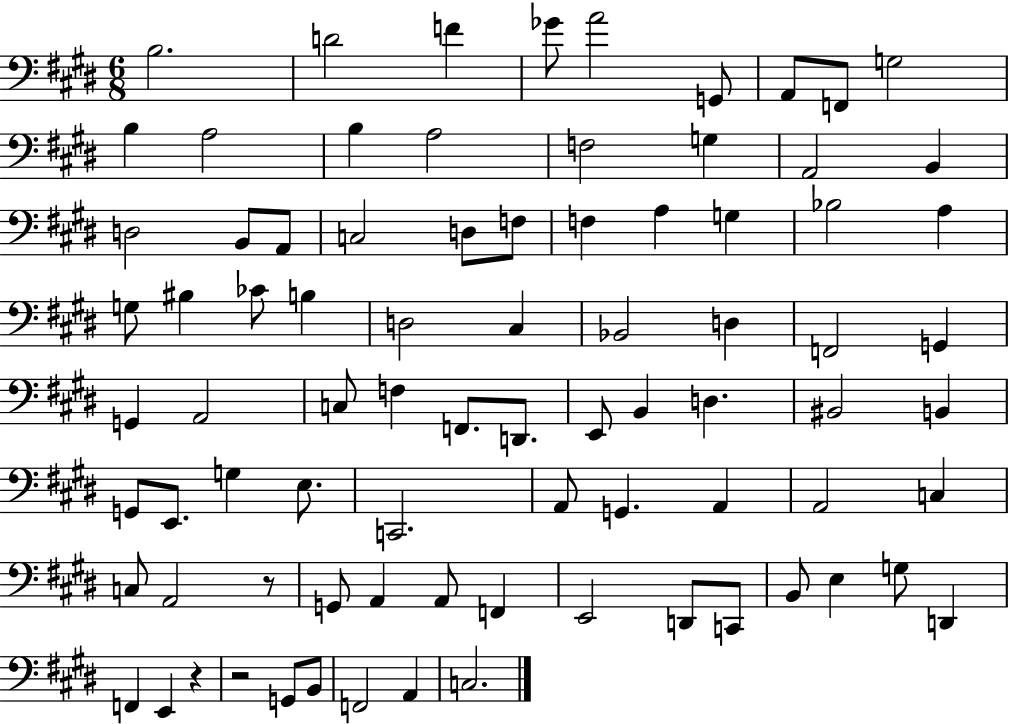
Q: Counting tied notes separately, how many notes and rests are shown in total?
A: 82